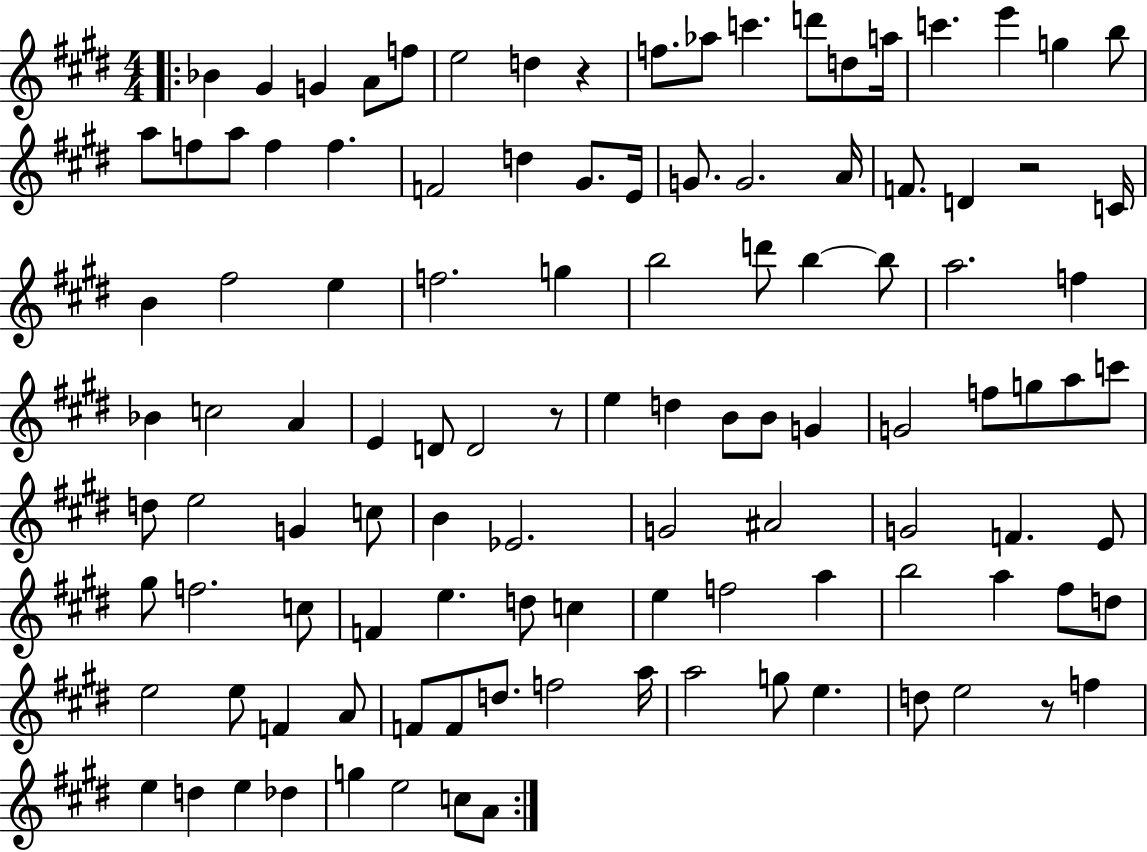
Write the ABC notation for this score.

X:1
T:
M:4/4
L:1/8
K:E
|: _B2 G2 =G2 A =f | e4 =d2 z2 | =f3/2 _a =c'3 =d' =d =a/2 | =c'3 e'2 =g2 b |
a =f a =f2 =f3 | =F4 =d2 G3/2 E/2 | =G3/2 =G6 A/2 | =F3/2 =D2 z4 =C/2 |
B2 f4 e2 | =f6 =g2 | b4 =d' b2- b | a6 =f2 |
_B2 =c4 A2 | E2 =D =D4 z | e2 =d2 B B =G2 | =G4 =f =g a =c' |
=d e4 =G2 =c | B2 _E6 | =G4 ^A4 | =G4 =F3 E |
g =f6 =c | =F2 e3 =d =c2 | e2 =f4 a2 | b4 a2 f =d |
e4 e =F2 A | =F =F =d3/2 =f4 a/2 | a4 =g e3 | =d e4 z =f2 |
e2 =d2 e2 _d2 | =g2 e4 =c A :|